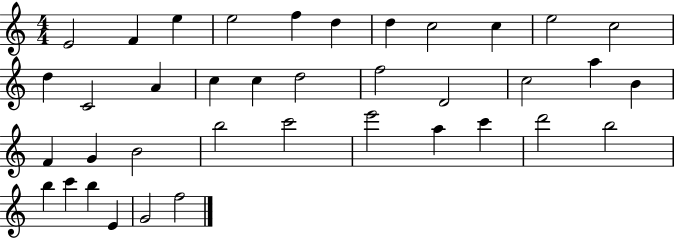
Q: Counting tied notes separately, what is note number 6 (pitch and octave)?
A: D5